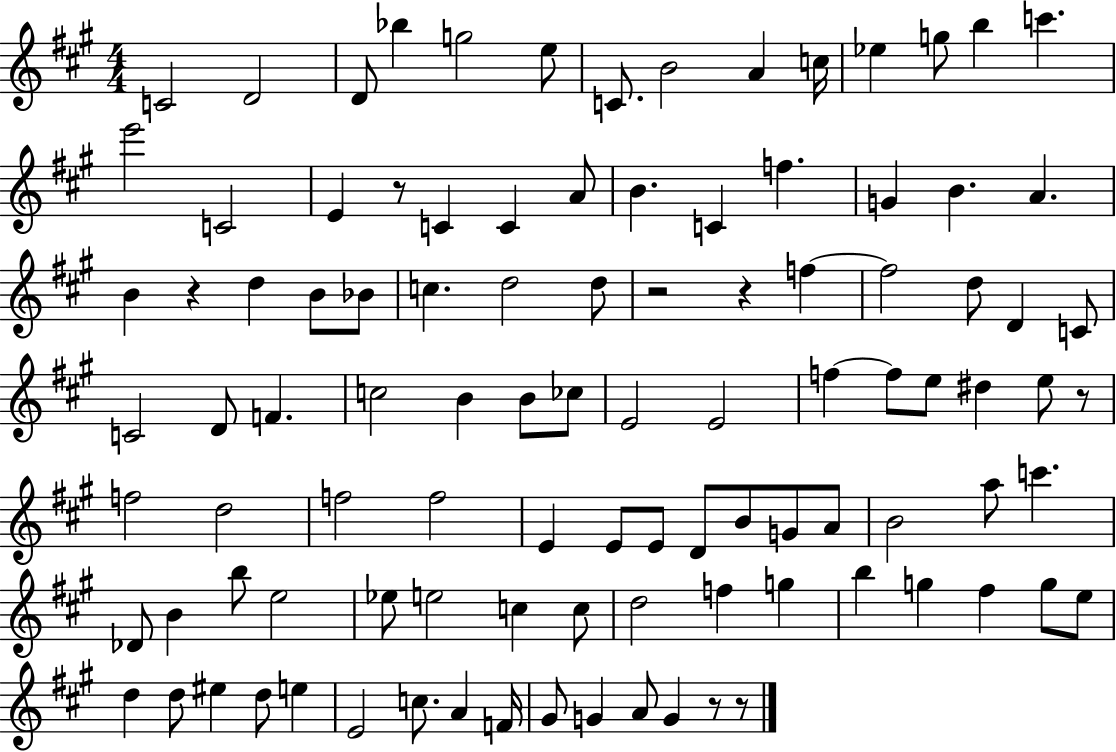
X:1
T:
M:4/4
L:1/8
K:A
=C4 D4 | D _b2 =g4 e | =C3/2 B4 A2 =c/2 | _e2 =g b2 =c'3 |
e'4 =C4 | E2 z =C2 =C2 A | B3 =C2 =f3 | =G2 B3 A3 |
B2 z2 d2 B _B | =c3 d4 d | z4 z2 =f2- | =f4 d D2 =C |
=C4 D =F3 | =c4 B2 B _c | E4 E4 | =f2- =f e ^d2 e z |
=f4 d4 | =f4 =f4 | E2 E E D B =G A | B4 a =c'3 |
_D B2 b e4 | _e =e4 =c2 =c | d4 =f2 =g2 | b2 =g2 f2 =g e |
d2 d ^e2 d =e2 | E4 =c3/2 A2 =F/2 | G =G2 A =G2 z z |]